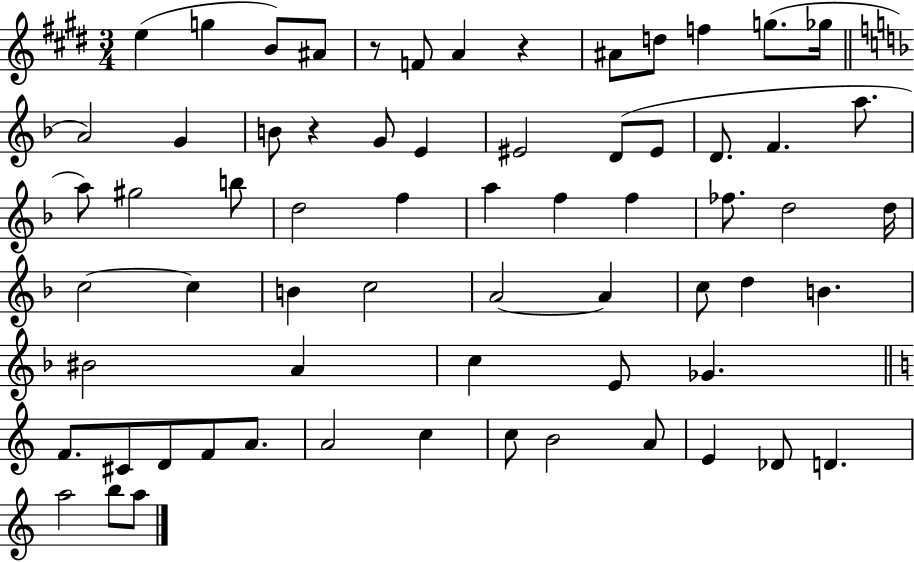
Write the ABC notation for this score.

X:1
T:
M:3/4
L:1/8
K:E
(e2 =g2 B) ^A | z =F A2 z2 | ^A =d =f2 (=g3/2 _g/2 ||
K:F
A4) G2 | =B z2 G E2 | ^E4 (D ^E | D3/2 F3 a3/2 |
a) ^g4 =b | d4 f2 | a2 f2 f2 | _f3/2 d4 d/2 |
c4- c2 | =B2 c4 | A4- A2 | c d2 =B3 |
^B4 A2 | c2 E _G3 ||
K:C
F3/2 ^C D F A3/2 | A4 c2 | c B4 A | E2 _D =D3 |
a4 b a |]